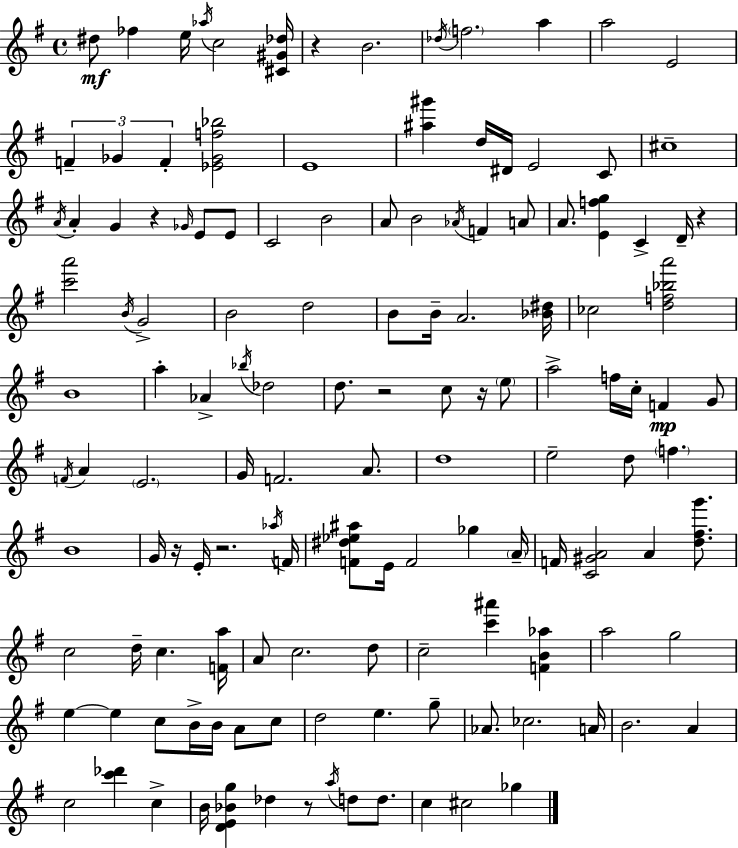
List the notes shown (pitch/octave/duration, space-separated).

D#5/e Fb5/q E5/s {Ab5/s} C5/h [C#4,G#4,Db5]/s R/q B4/h. {Db5/s} F5/h. A5/q A5/h E4/h 3(F4/q Gb4/q F4/q) [Eb4,Gb4,F5,Bb5]/h E4/w [A#5,G#6]/q D5/s D#4/s E4/h C4/e C#5/w {A4/s} A4/q G4/q R/q {Gb4/s} E4/e E4/e C4/h B4/h A4/e B4/h {Ab4/s} F4/q A4/e A4/e. [E4,F5,G5]/q C4/q D4/s R/q [C6,A6]/h {B4/s} G4/h B4/h D5/h B4/e B4/s A4/h. [Bb4,D#5]/s Cb5/h [D5,F5,Bb5,A6]/h B4/w A5/q Ab4/q {Bb5/s} Db5/h D5/e. R/h C5/e R/s E5/e A5/h F5/s C5/s F4/q G4/e {F4/s} A4/q E4/h. G4/s F4/h. A4/e. D5/w E5/h D5/e F5/q. B4/w G4/s R/s E4/s R/h. {Ab5/s} F4/s [F4,D#5,Eb5,A#5]/e E4/s F4/h Gb5/q A4/s F4/s [C4,G#4,A4]/h A4/q [D5,F#5,G6]/e. C5/h D5/s C5/q. [F4,A5]/s A4/e C5/h. D5/e C5/h [C6,A#6]/q [F4,B4,Ab5]/q A5/h G5/h E5/q E5/q C5/e B4/s B4/s A4/e C5/e D5/h E5/q. G5/e Ab4/e. Cb5/h. A4/s B4/h. A4/q C5/h [C6,Db6]/q C5/q B4/s [D4,E4,Bb4,G5]/q Db5/q R/e {A5/s} D5/e D5/e. C5/q C#5/h Gb5/q